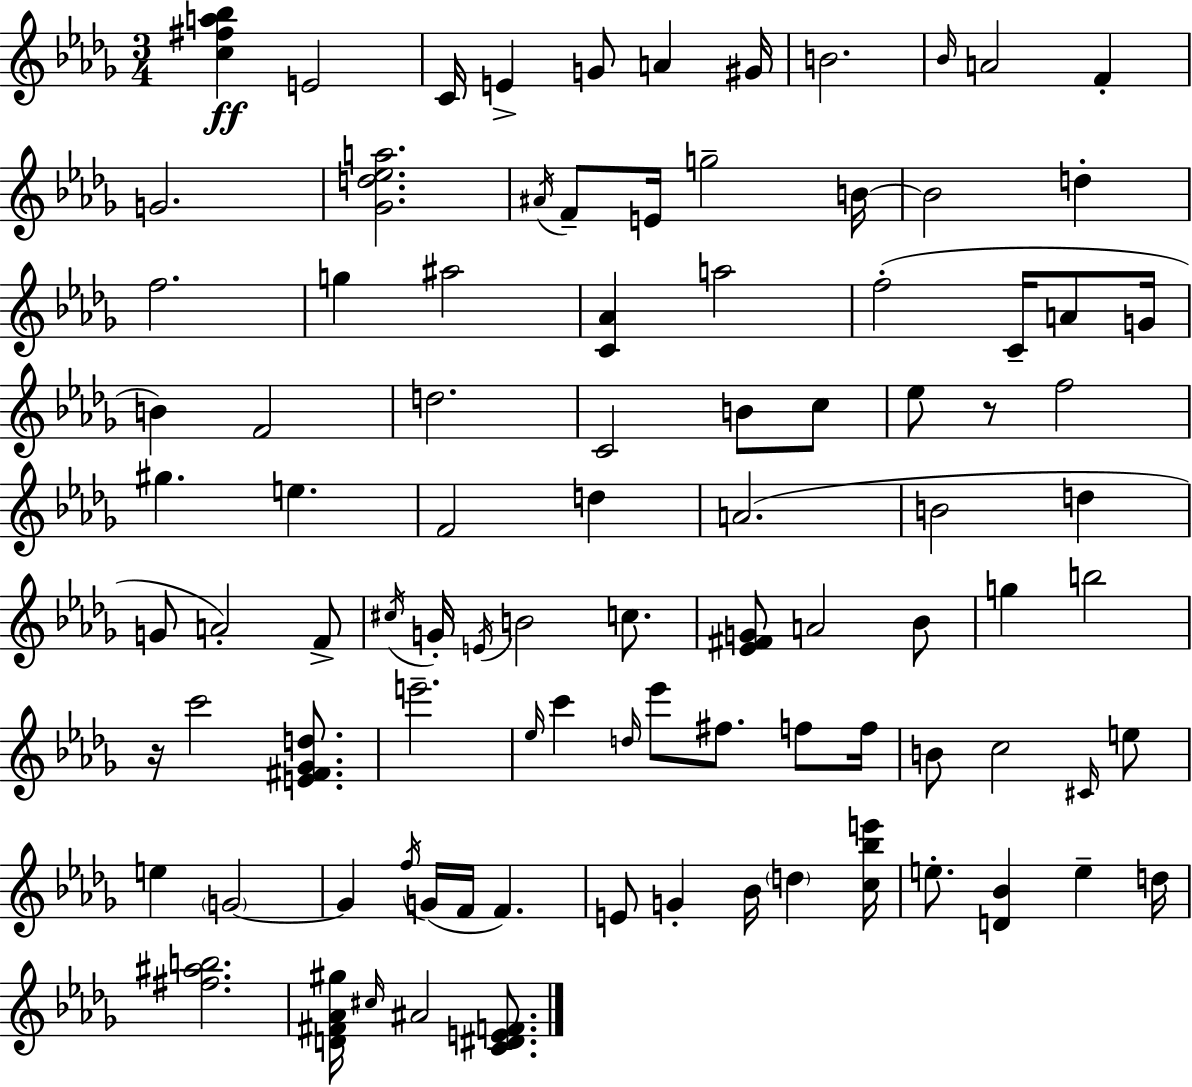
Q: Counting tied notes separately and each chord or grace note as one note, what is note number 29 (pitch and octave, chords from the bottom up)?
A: G4